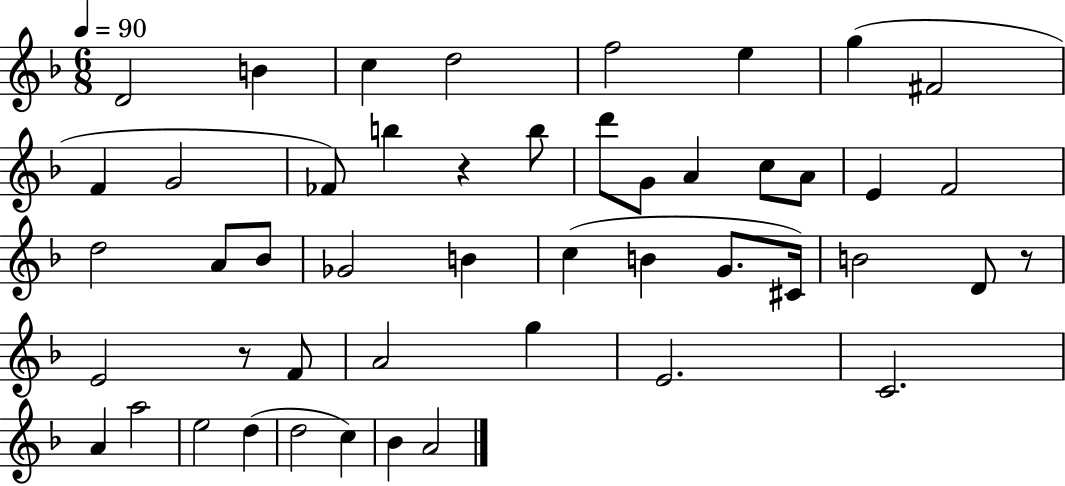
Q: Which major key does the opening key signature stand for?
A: F major